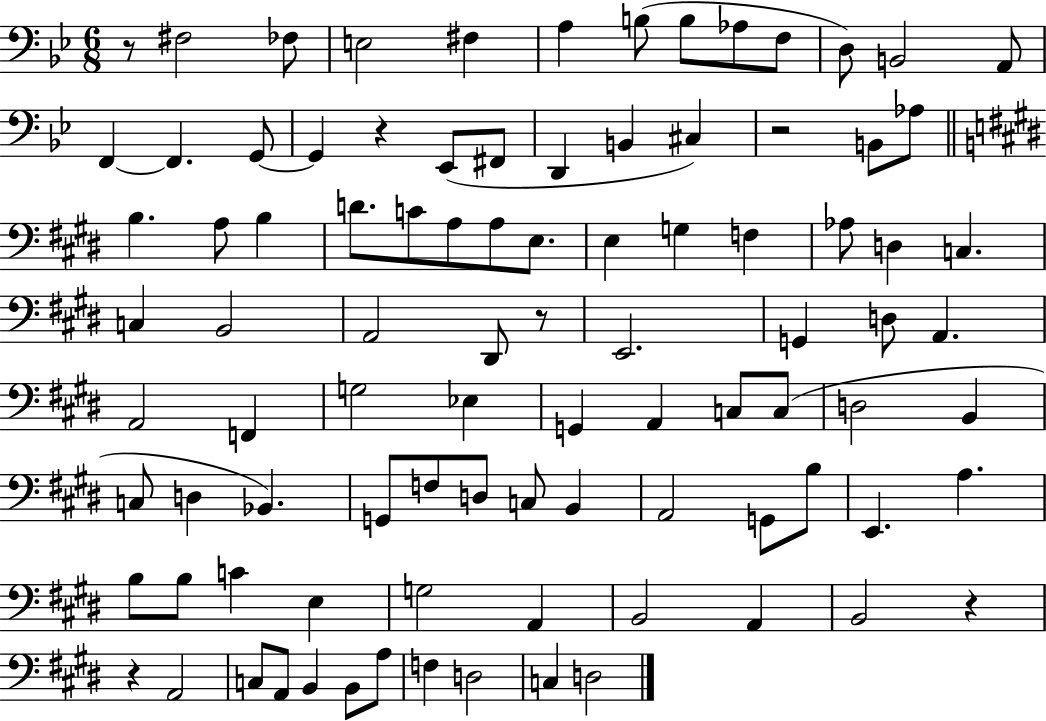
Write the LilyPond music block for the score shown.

{
  \clef bass
  \numericTimeSignature
  \time 6/8
  \key bes \major
  r8 fis2 fes8 | e2 fis4 | a4 b8( b8 aes8 f8 | d8) b,2 a,8 | \break f,4~ f,4. g,8~ | g,4 r4 ees,8( fis,8 | d,4 b,4 cis4) | r2 b,8 aes8 | \break \bar "||" \break \key e \major b4. a8 b4 | d'8. c'8 a8 a8 e8. | e4 g4 f4 | aes8 d4 c4. | \break c4 b,2 | a,2 dis,8 r8 | e,2. | g,4 d8 a,4. | \break a,2 f,4 | g2 ees4 | g,4 a,4 c8 c8( | d2 b,4 | \break c8 d4 bes,4.) | g,8 f8 d8 c8 b,4 | a,2 g,8 b8 | e,4. a4. | \break b8 b8 c'4 e4 | g2 a,4 | b,2 a,4 | b,2 r4 | \break r4 a,2 | c8 a,8 b,4 b,8 a8 | f4 d2 | c4 d2 | \break \bar "|."
}